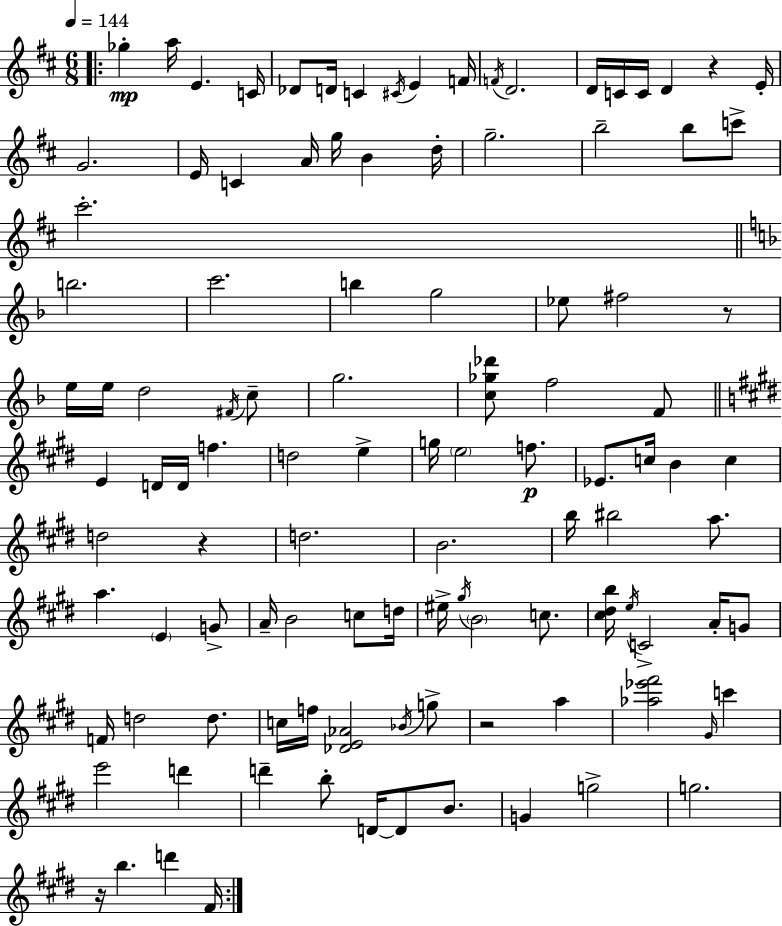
Gb5/q A5/s E4/q. C4/s Db4/e D4/s C4/q {C#4/s} E4/q F4/s {F4/s} D4/h. D4/s C4/s C4/s D4/q R/q E4/s G4/h. E4/s C4/q A4/s G5/s B4/q D5/s G5/h. B5/h B5/e C6/e C#6/h. B5/h. C6/h. B5/q G5/h Eb5/e F#5/h R/e E5/s E5/s D5/h {F#4/s} C5/e G5/h. [C5,Gb5,Db6]/e F5/h F4/e E4/q D4/s D4/s F5/q. D5/h E5/q G5/s E5/h F5/e. Eb4/e. C5/s B4/q C5/q D5/h R/q D5/h. B4/h. B5/s B#5/h A5/e. A5/q. E4/q G4/e A4/s B4/h C5/e D5/s E#5/s {G#5/s} B4/h C5/e. [C#5,D#5,B5]/s {E5/s} C4/h A4/s G4/e F4/s D5/h D5/e. C5/s F5/s [Db4,E4,Ab4]/h {Bb4/s} G5/e R/h A5/q [Ab5,Eb6,F#6]/h {G#4/s} C6/q E6/h D6/q D6/q B5/e D4/s D4/e B4/e. G4/q G5/h G5/h. R/s B5/q. D6/q F#4/s